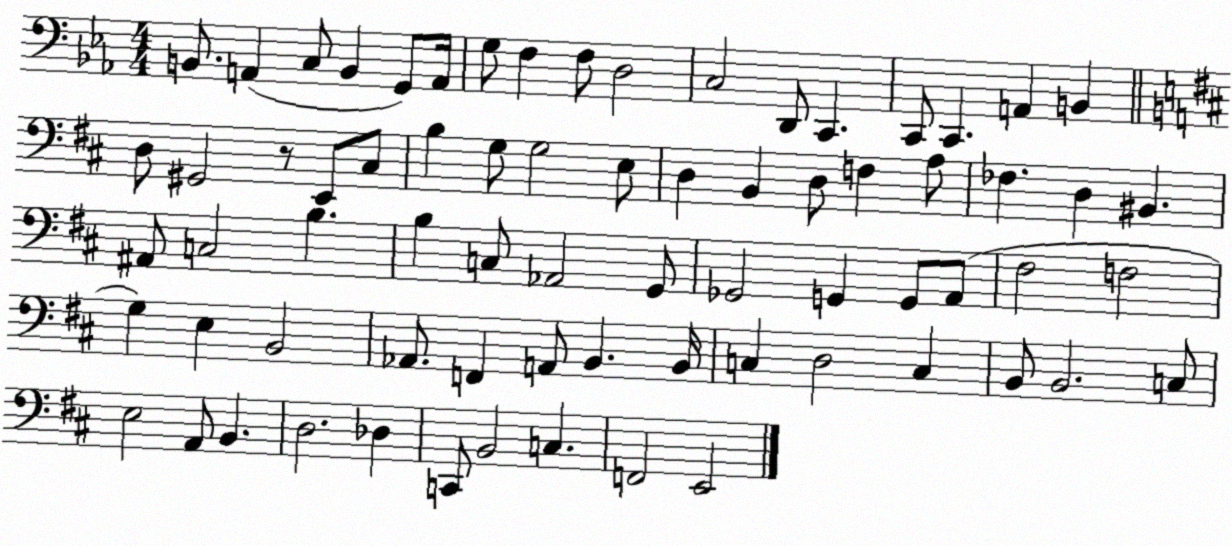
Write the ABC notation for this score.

X:1
T:
M:4/4
L:1/8
K:Eb clef=bass
=B,,3/2 (=A,,2 C, =B,,2 G,,) =A,,/2 | G, F,2 F, D,4 | C,4 D,, C,,3 | C,, C,,3 =A,,2 =B,,2 ||
K:D clef=bass
D, ^G,,4 z E,, C, | B,2 G, G,4 E, | D,2 B,,2 D, =F,2 A, | _F,3 D,2 ^B,,3 |
^A,, =C,4 B,3 | B,2 =C, _A,,4 G,, | _G,,4 =G,,2 =G,, (A,, | F,4 =F,4 |
G,2) E,2 B,,4 | _A,,3/2 =F,,2 =A,, B,,3 B,,/2 | =C,2 D,4 =C,2 | B,, B,,6 =C, |
E,4 A,, B,,3 | D,6 _D,2 | =C,, B,,4 =C,3 | =F,,4 E,,4 |]